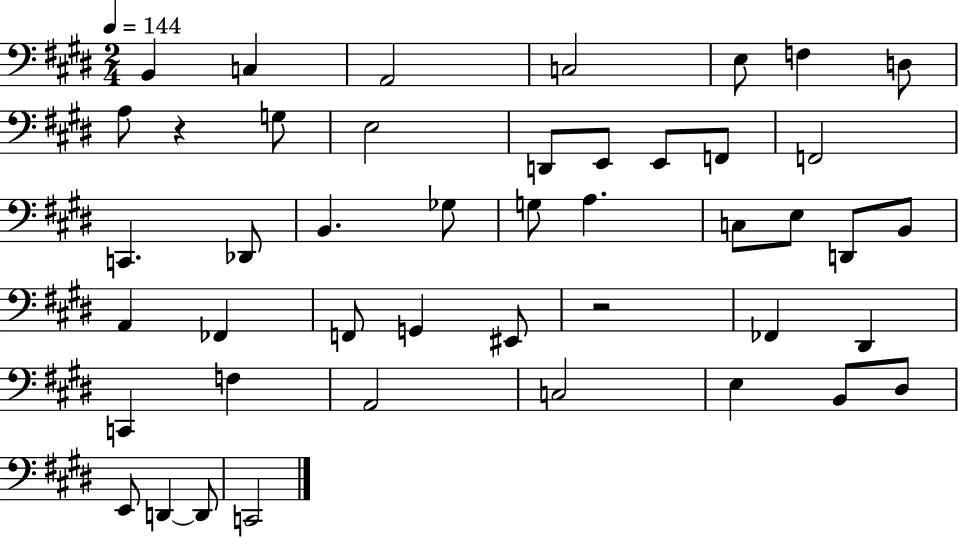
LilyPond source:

{
  \clef bass
  \numericTimeSignature
  \time 2/4
  \key e \major
  \tempo 4 = 144
  b,4 c4 | a,2 | c2 | e8 f4 d8 | \break a8 r4 g8 | e2 | d,8 e,8 e,8 f,8 | f,2 | \break c,4. des,8 | b,4. ges8 | g8 a4. | c8 e8 d,8 b,8 | \break a,4 fes,4 | f,8 g,4 eis,8 | r2 | fes,4 dis,4 | \break c,4 f4 | a,2 | c2 | e4 b,8 dis8 | \break e,8 d,4~ d,8 | c,2 | \bar "|."
}